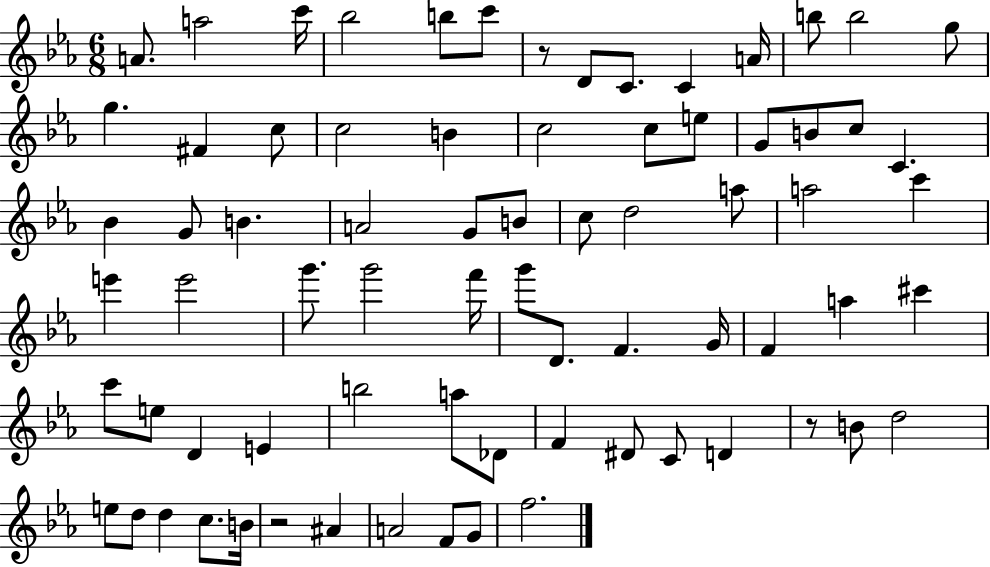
A4/e. A5/h C6/s Bb5/h B5/e C6/e R/e D4/e C4/e. C4/q A4/s B5/e B5/h G5/e G5/q. F#4/q C5/e C5/h B4/q C5/h C5/e E5/e G4/e B4/e C5/e C4/q. Bb4/q G4/e B4/q. A4/h G4/e B4/e C5/e D5/h A5/e A5/h C6/q E6/q E6/h G6/e. G6/h F6/s G6/e D4/e. F4/q. G4/s F4/q A5/q C#6/q C6/e E5/e D4/q E4/q B5/h A5/e Db4/e F4/q D#4/e C4/e D4/q R/e B4/e D5/h E5/e D5/e D5/q C5/e. B4/s R/h A#4/q A4/h F4/e G4/e F5/h.